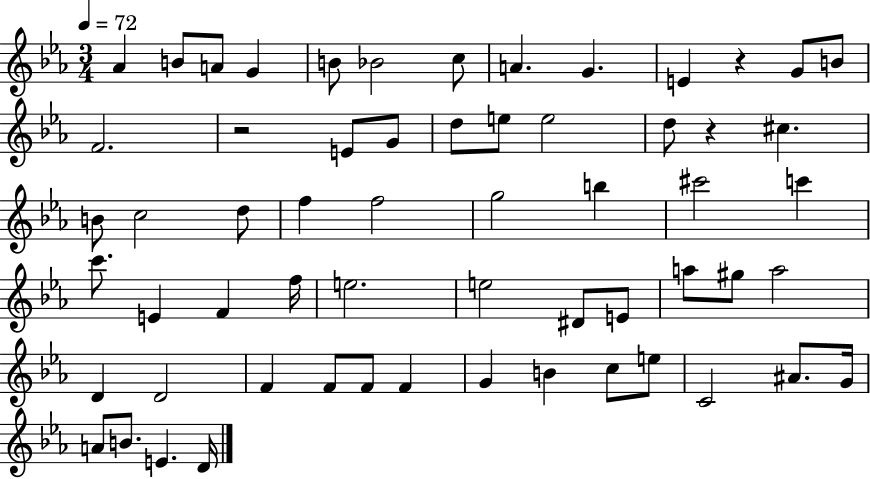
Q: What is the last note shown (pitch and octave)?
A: D4